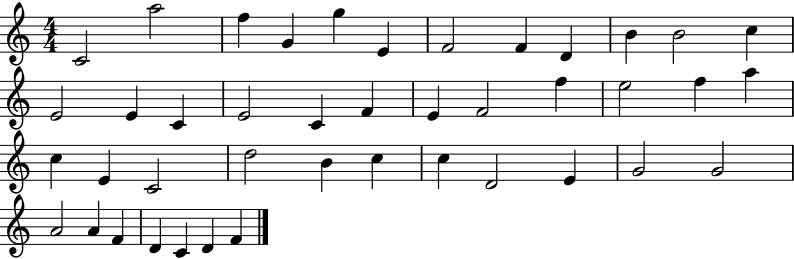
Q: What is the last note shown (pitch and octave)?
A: F4